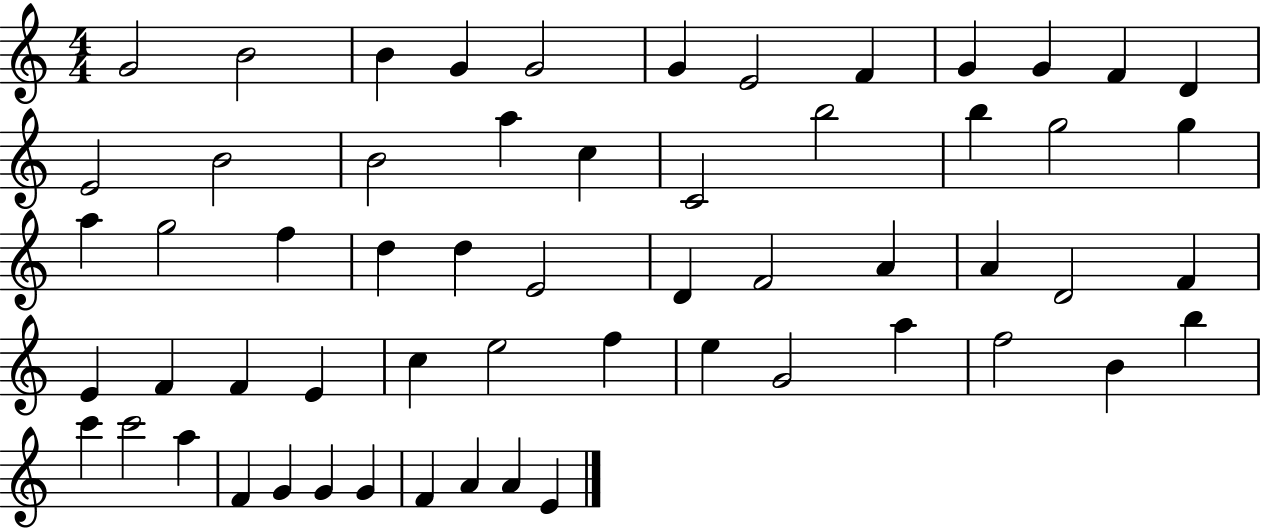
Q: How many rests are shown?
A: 0